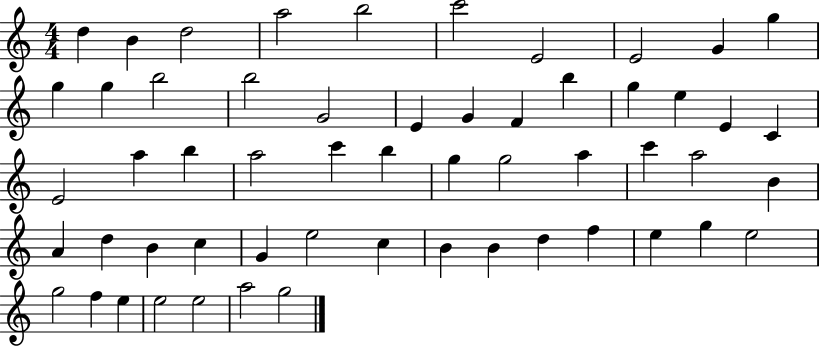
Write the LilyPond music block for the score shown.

{
  \clef treble
  \numericTimeSignature
  \time 4/4
  \key c \major
  d''4 b'4 d''2 | a''2 b''2 | c'''2 e'2 | e'2 g'4 g''4 | \break g''4 g''4 b''2 | b''2 g'2 | e'4 g'4 f'4 b''4 | g''4 e''4 e'4 c'4 | \break e'2 a''4 b''4 | a''2 c'''4 b''4 | g''4 g''2 a''4 | c'''4 a''2 b'4 | \break a'4 d''4 b'4 c''4 | g'4 e''2 c''4 | b'4 b'4 d''4 f''4 | e''4 g''4 e''2 | \break g''2 f''4 e''4 | e''2 e''2 | a''2 g''2 | \bar "|."
}